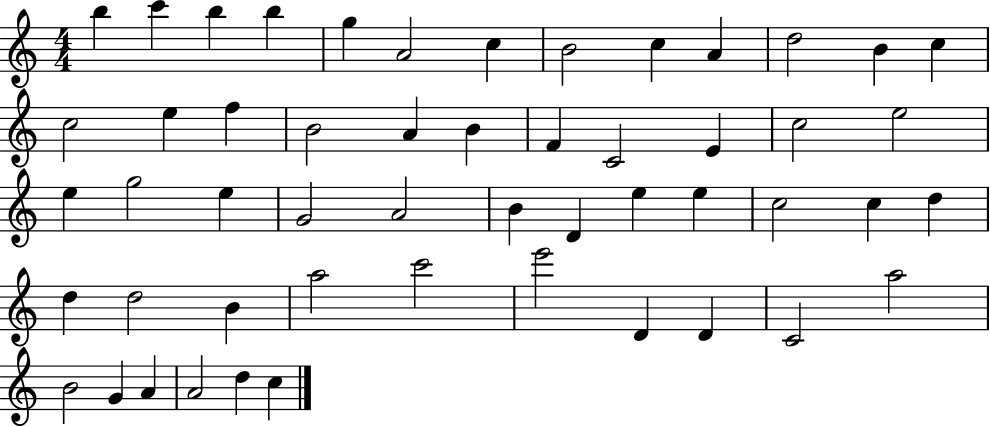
{
  \clef treble
  \numericTimeSignature
  \time 4/4
  \key c \major
  b''4 c'''4 b''4 b''4 | g''4 a'2 c''4 | b'2 c''4 a'4 | d''2 b'4 c''4 | \break c''2 e''4 f''4 | b'2 a'4 b'4 | f'4 c'2 e'4 | c''2 e''2 | \break e''4 g''2 e''4 | g'2 a'2 | b'4 d'4 e''4 e''4 | c''2 c''4 d''4 | \break d''4 d''2 b'4 | a''2 c'''2 | e'''2 d'4 d'4 | c'2 a''2 | \break b'2 g'4 a'4 | a'2 d''4 c''4 | \bar "|."
}